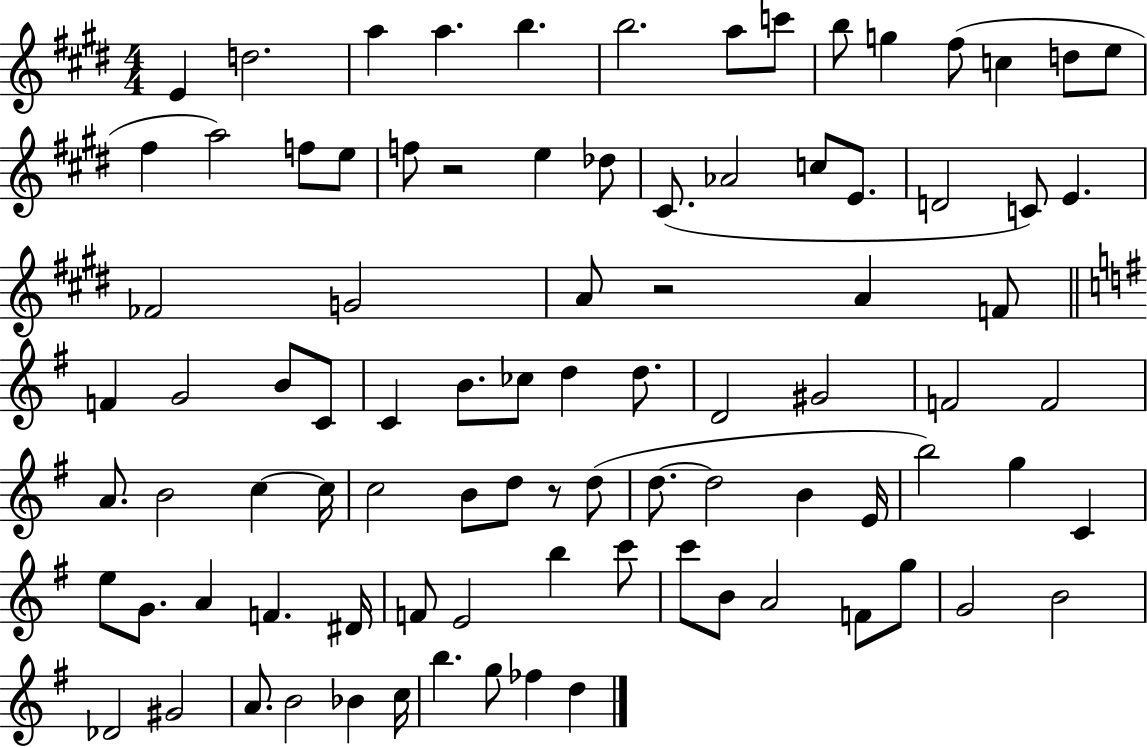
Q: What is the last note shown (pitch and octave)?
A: D5